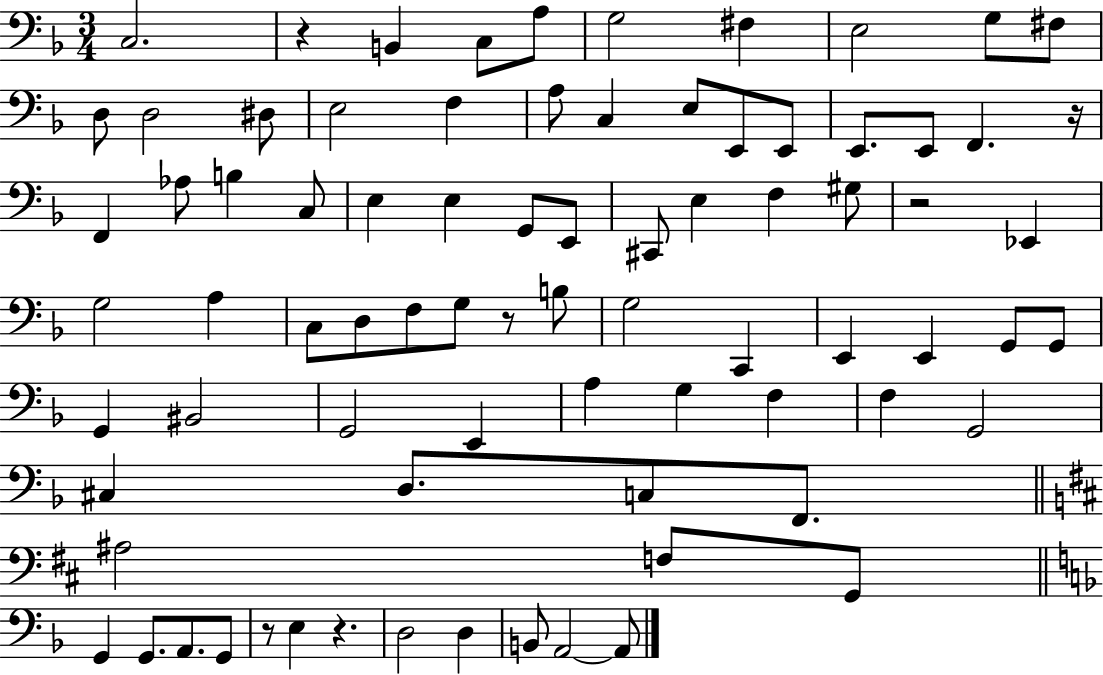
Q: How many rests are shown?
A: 6